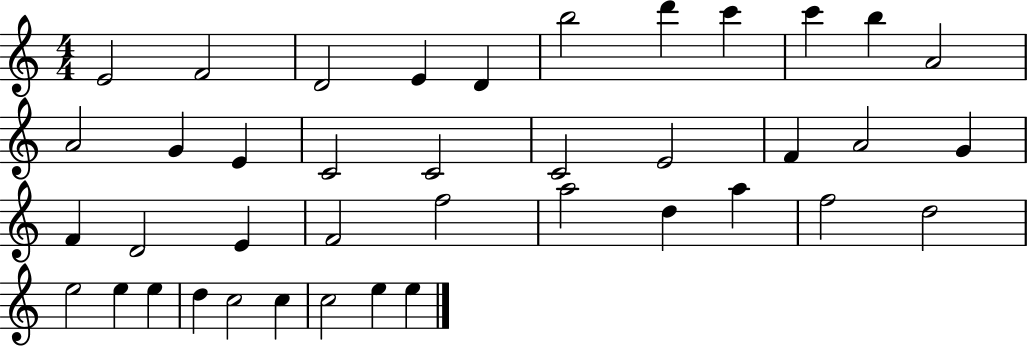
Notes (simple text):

E4/h F4/h D4/h E4/q D4/q B5/h D6/q C6/q C6/q B5/q A4/h A4/h G4/q E4/q C4/h C4/h C4/h E4/h F4/q A4/h G4/q F4/q D4/h E4/q F4/h F5/h A5/h D5/q A5/q F5/h D5/h E5/h E5/q E5/q D5/q C5/h C5/q C5/h E5/q E5/q